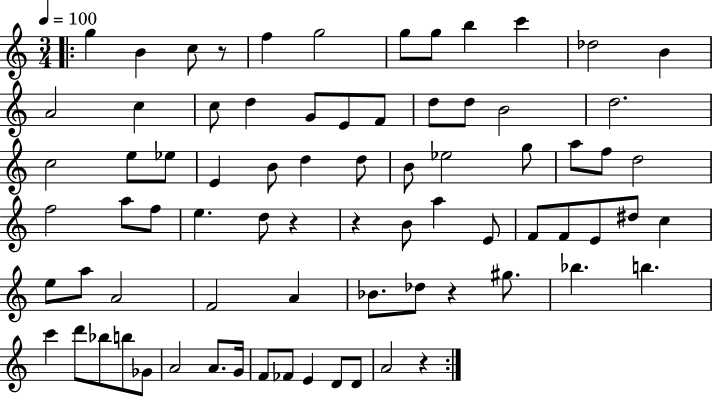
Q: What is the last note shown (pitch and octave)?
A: A4